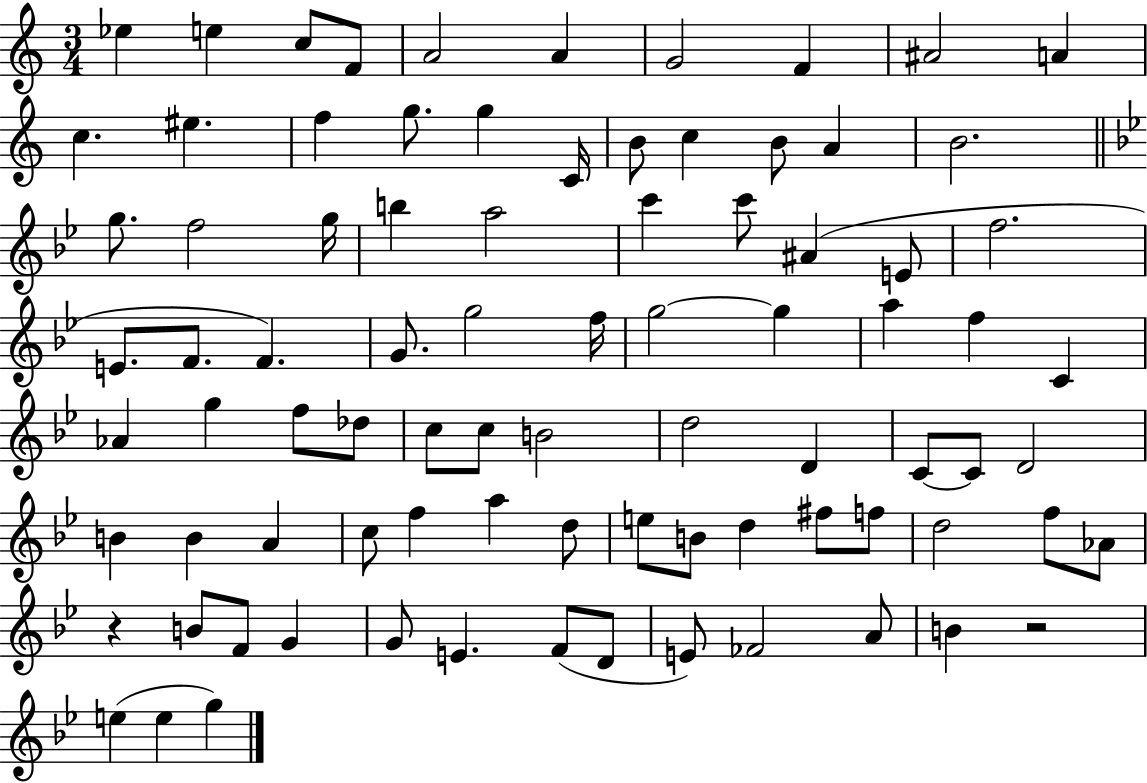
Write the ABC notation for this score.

X:1
T:
M:3/4
L:1/8
K:C
_e2 =e2 c F | A4 A2 | G4 F2 | ^A4 =A2 |
c3 ^e3 | f2 g3/2 g2 C/2 | B c2 B A2 | B6 ||
K:Bb
g3/2 f4 g/2 | =b2 a4 | c'2 c' (^A2 =E | f6 |
=E3/2 F3/2 F3) | G3/2 g4 f/2 | g4- g2 | a2 f2 C2 |
_A2 g2 f _d | c c =B4 | d4 D2 | C- C D4 |
=B2 =B2 A2 | c f2 a2 d | =e =B d2 ^f =f | d4 f _A |
z2 =B F G2 | G =E3 (F D | =E) _F4 A | =B2 z4 |
(=e2 =e2 g2) |]